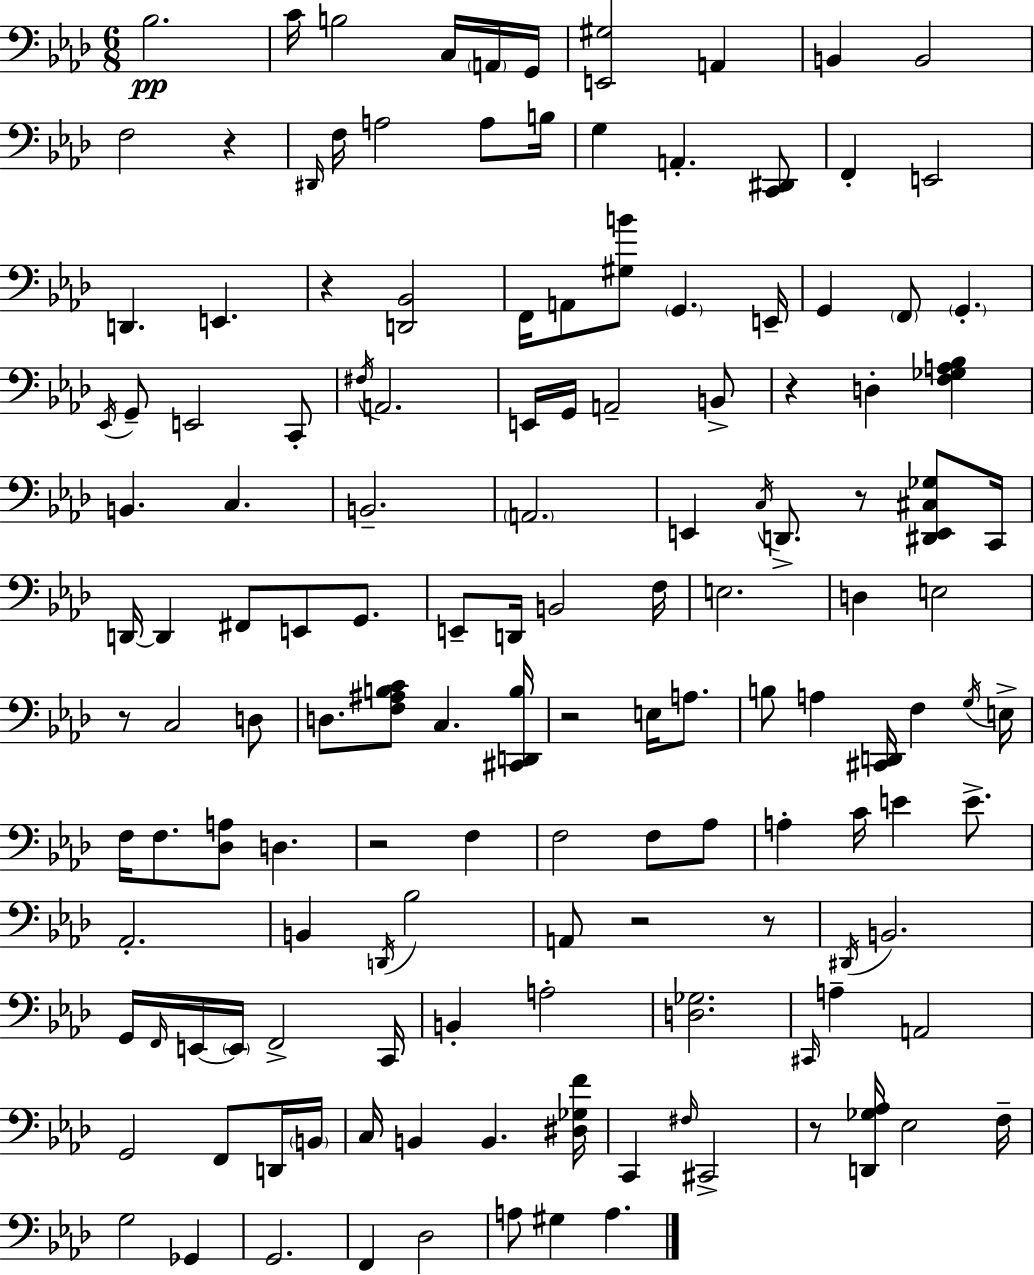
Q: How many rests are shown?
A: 10